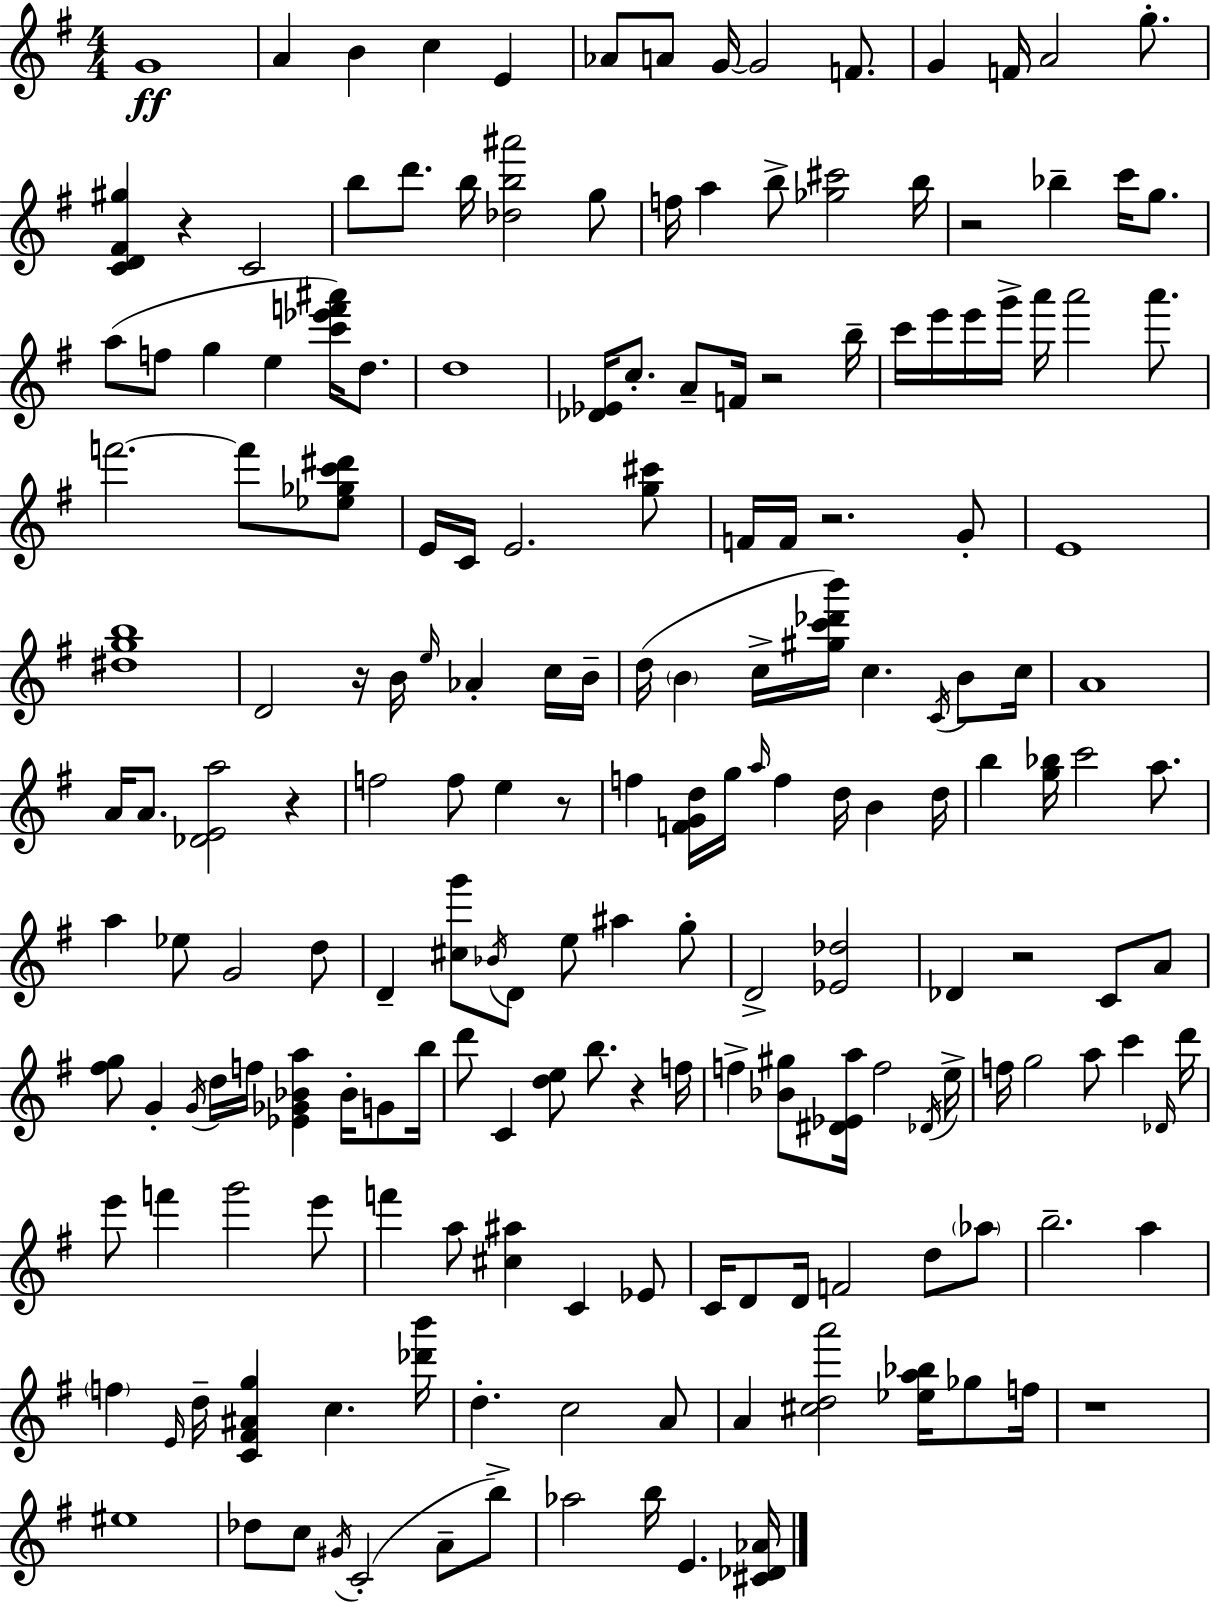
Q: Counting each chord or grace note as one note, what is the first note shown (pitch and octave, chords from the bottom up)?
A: G4